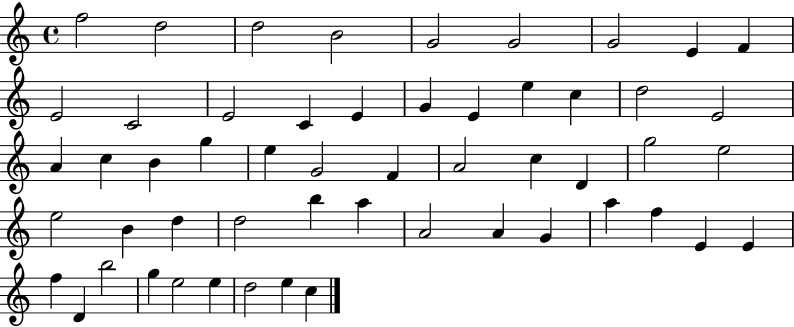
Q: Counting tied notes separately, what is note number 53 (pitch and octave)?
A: E5